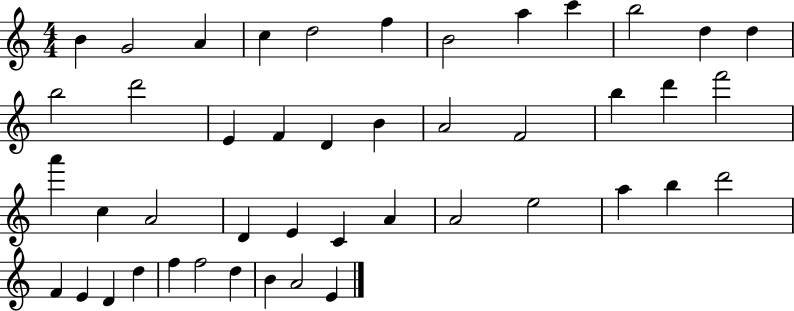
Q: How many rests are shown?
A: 0